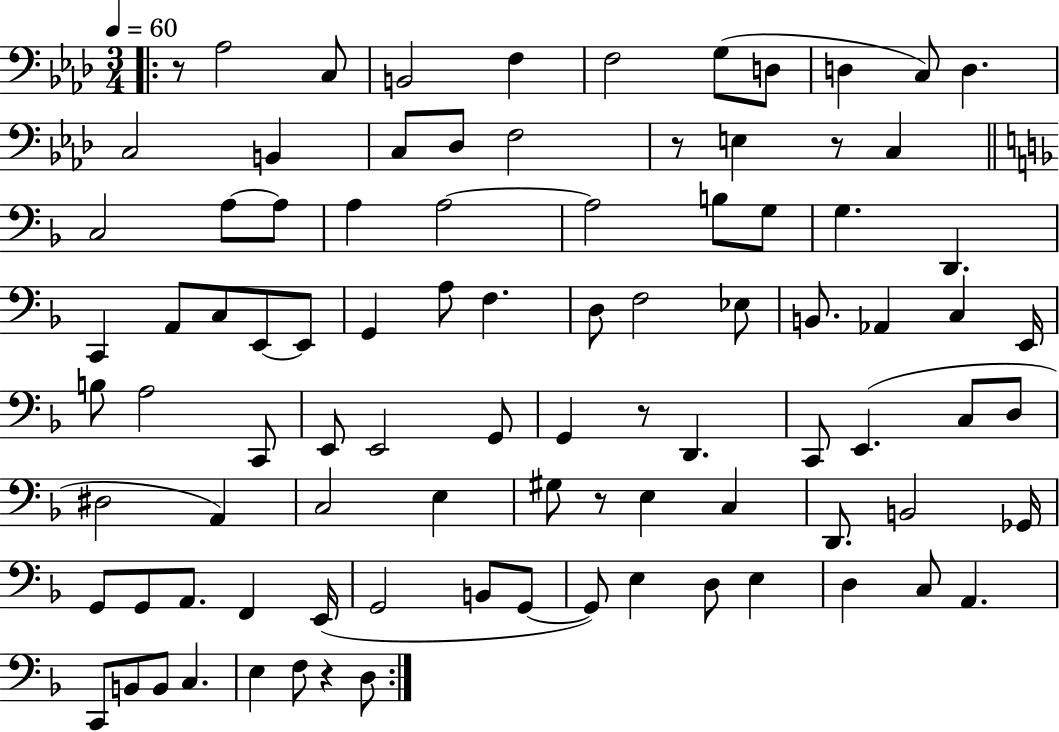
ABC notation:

X:1
T:
M:3/4
L:1/8
Q:1/4=60
K:Ab clef=bass
|: z A,4 C, | =B,,4 F,2 | F,4 (G, =D, | =D,2 C,) =D,3 |
C,4 =B,,2 | C, D, F,4 | z =E,2 z C,2 ||
K:F clef=bass
C,4 A,- A, | A,2 A,4- | A,4 =B, G, | G,3 D,,3 |
C,,2 A,, C, E,,- E,, | G,,2 A, F,3 | D, F,4 _E, | =B,,3/2 _A,,2 C,2 E,,/2 |
=B, A,4 C,, | E,, E,,4 G,, | G,,2 z D,,3 | C,, (E,,3 C, D, |
^D,4 A,,2) | C,4 E,2 | ^G, z E,2 C,2 | D,,3/2 =B,,4 _G,,/2 |
G,, G,, A,,3/2 F,,2 (E,,/2 | G,,4 =B,, G,,- | G,,) E,2 D, E,2 | D,2 C, A,,3 |
C,, =B,, =B,, C,3 | E,2 F, z2 D, :|